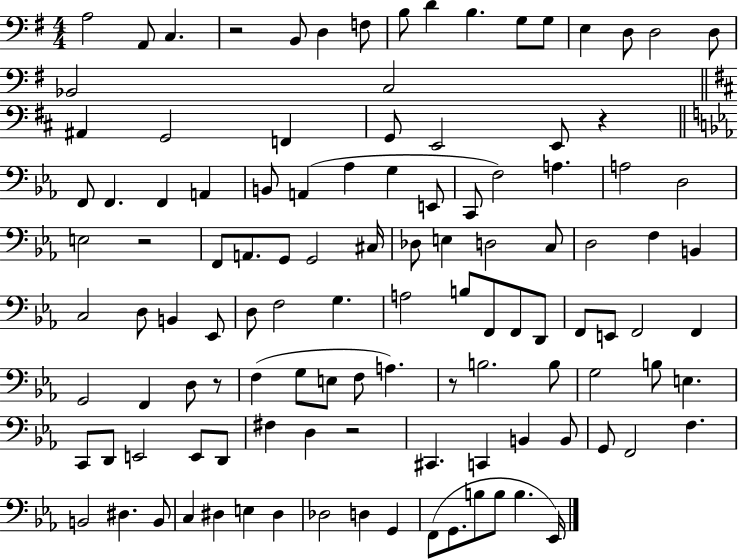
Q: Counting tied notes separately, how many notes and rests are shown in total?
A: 115